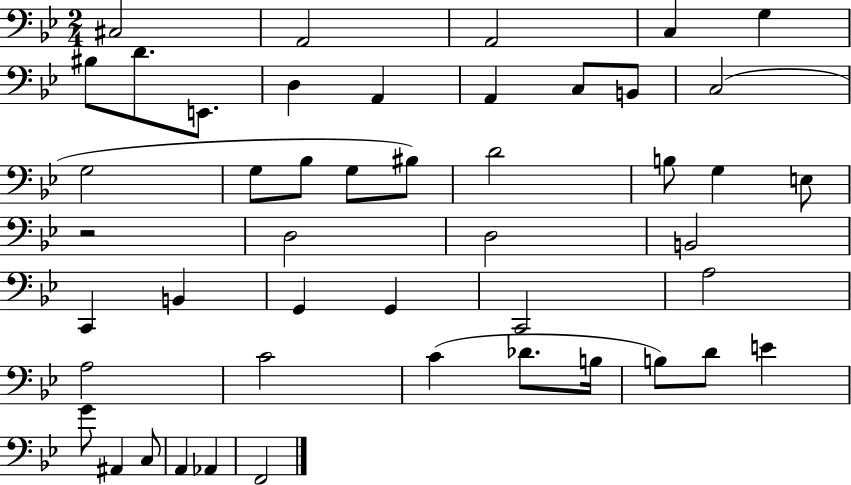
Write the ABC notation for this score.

X:1
T:
M:2/4
L:1/8
K:Bb clef=bass
^C,4 | A,,4 | A,,4 | C,2 G,2 |
^B, D3/2 =E,,3/2 | D,2 A,,2 | A,,2 C, =B,, | (C,4 |
G,4 | G, B, G, ^B,) | D4 | =B, G,2 =E, |
z4 | D,4 | D,4 | =B,,4 |
C,,2 =B,,2 | G,,2 G,,2 | C,,4 | A,4 |
A,4 | C4 | (C2 _D3/2 =B,/2 | =B,) D =E2 |
G ^A,,2 C, | A,,2 _A,,2 | F,,4 |]